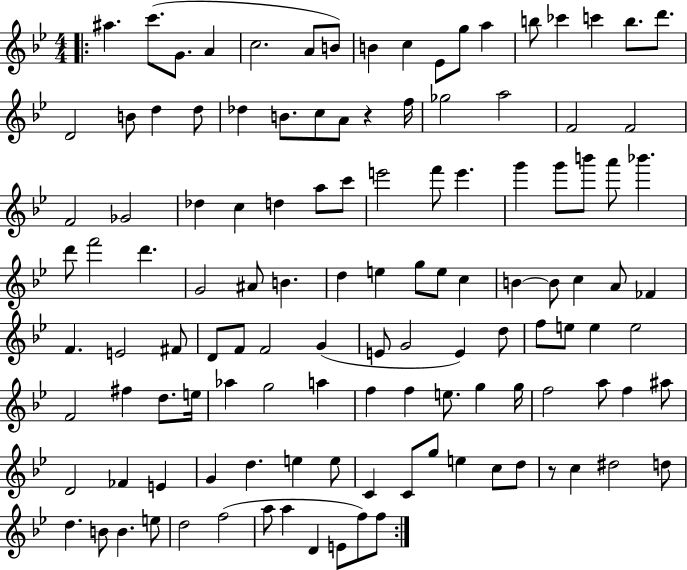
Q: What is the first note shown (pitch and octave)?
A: A#5